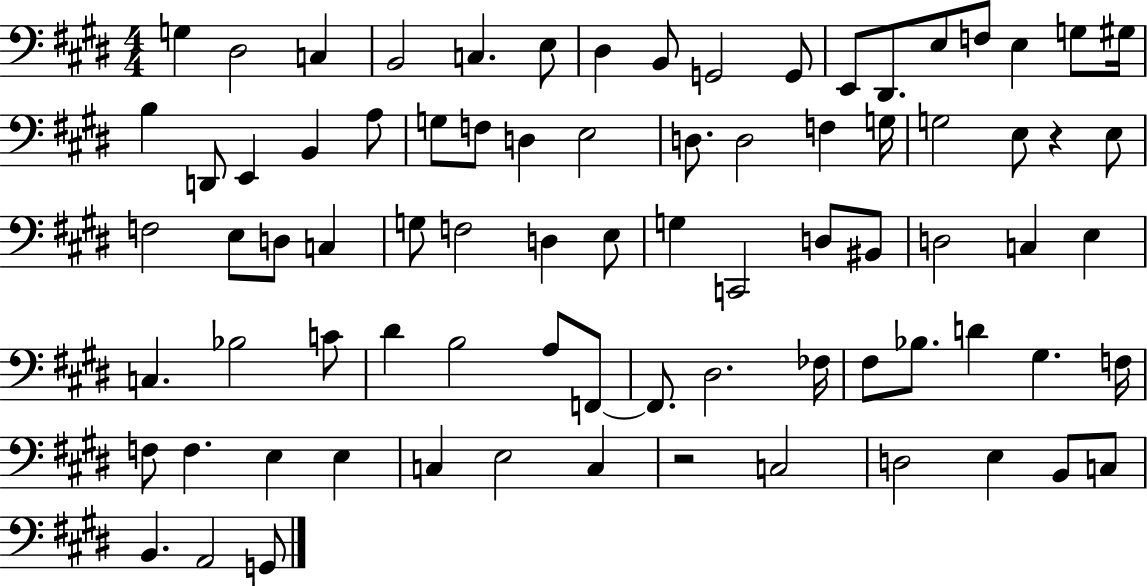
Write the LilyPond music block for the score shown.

{
  \clef bass
  \numericTimeSignature
  \time 4/4
  \key e \major
  g4 dis2 c4 | b,2 c4. e8 | dis4 b,8 g,2 g,8 | e,8 dis,8. e8 f8 e4 g8 gis16 | \break b4 d,8 e,4 b,4 a8 | g8 f8 d4 e2 | d8. d2 f4 g16 | g2 e8 r4 e8 | \break f2 e8 d8 c4 | g8 f2 d4 e8 | g4 c,2 d8 bis,8 | d2 c4 e4 | \break c4. bes2 c'8 | dis'4 b2 a8 f,8~ | f,8. dis2. fes16 | fis8 bes8. d'4 gis4. f16 | \break f8 f4. e4 e4 | c4 e2 c4 | r2 c2 | d2 e4 b,8 c8 | \break b,4. a,2 g,8 | \bar "|."
}